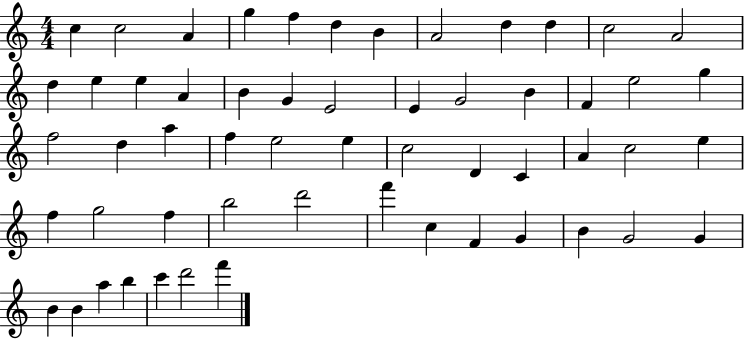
C5/q C5/h A4/q G5/q F5/q D5/q B4/q A4/h D5/q D5/q C5/h A4/h D5/q E5/q E5/q A4/q B4/q G4/q E4/h E4/q G4/h B4/q F4/q E5/h G5/q F5/h D5/q A5/q F5/q E5/h E5/q C5/h D4/q C4/q A4/q C5/h E5/q F5/q G5/h F5/q B5/h D6/h F6/q C5/q F4/q G4/q B4/q G4/h G4/q B4/q B4/q A5/q B5/q C6/q D6/h F6/q